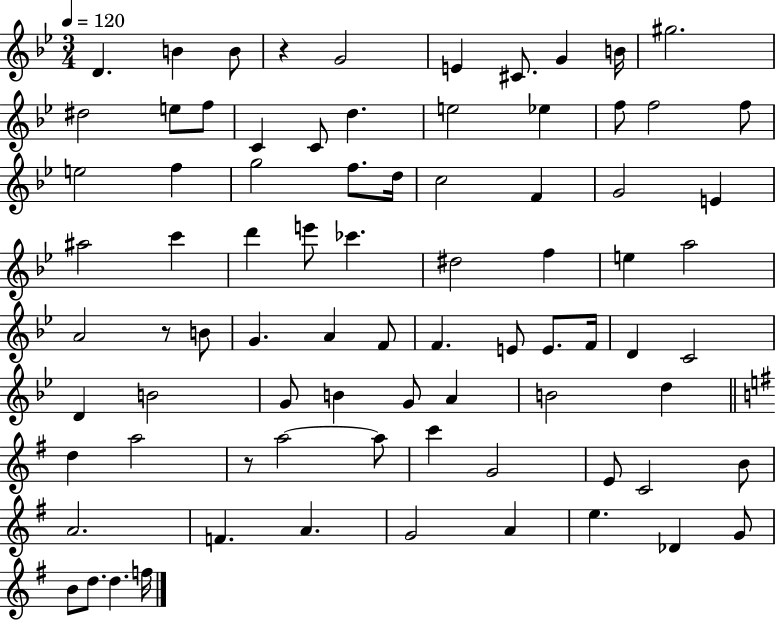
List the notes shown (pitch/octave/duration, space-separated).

D4/q. B4/q B4/e R/q G4/h E4/q C#4/e. G4/q B4/s G#5/h. D#5/h E5/e F5/e C4/q C4/e D5/q. E5/h Eb5/q F5/e F5/h F5/e E5/h F5/q G5/h F5/e. D5/s C5/h F4/q G4/h E4/q A#5/h C6/q D6/q E6/e Cb6/q. D#5/h F5/q E5/q A5/h A4/h R/e B4/e G4/q. A4/q F4/e F4/q. E4/e E4/e. F4/s D4/q C4/h D4/q B4/h G4/e B4/q G4/e A4/q B4/h D5/q D5/q A5/h R/e A5/h A5/e C6/q G4/h E4/e C4/h B4/e A4/h. F4/q. A4/q. G4/h A4/q E5/q. Db4/q G4/e B4/e D5/e. D5/q. F5/s